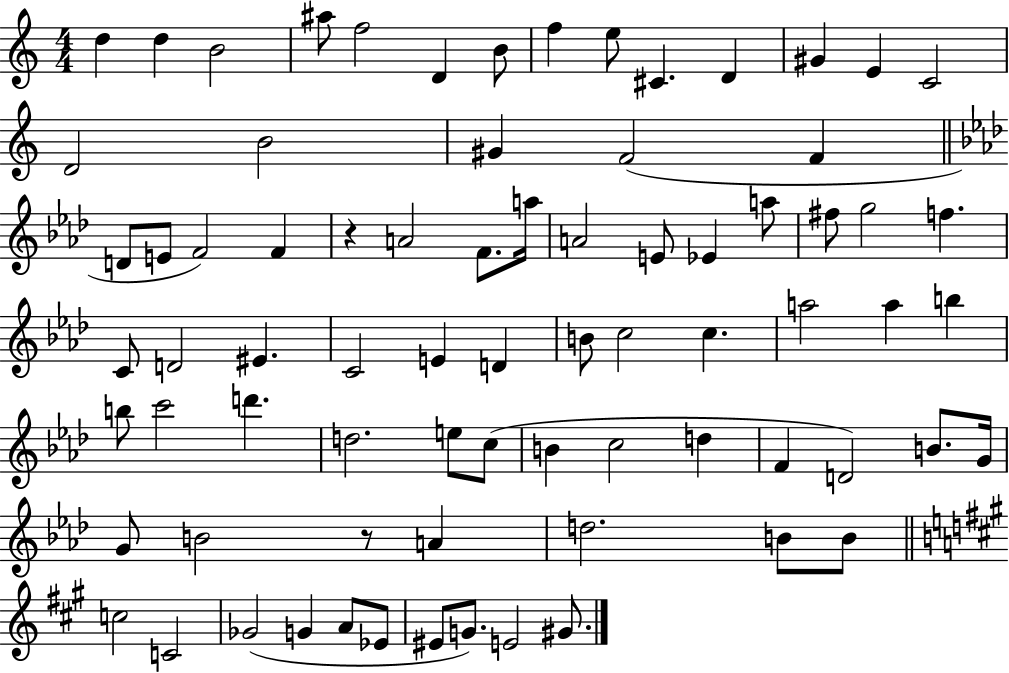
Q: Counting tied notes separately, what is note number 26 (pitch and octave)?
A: A5